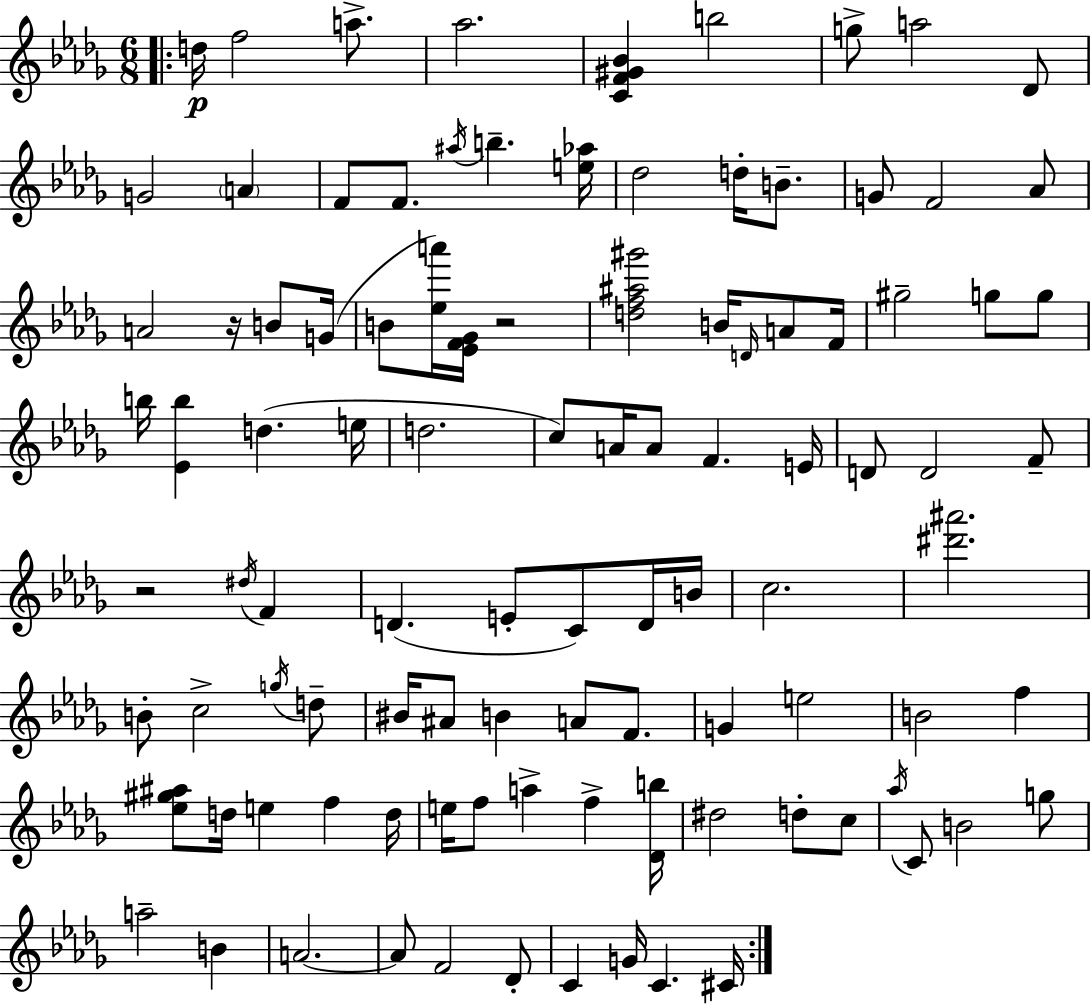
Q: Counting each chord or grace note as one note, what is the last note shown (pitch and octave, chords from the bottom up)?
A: C#4